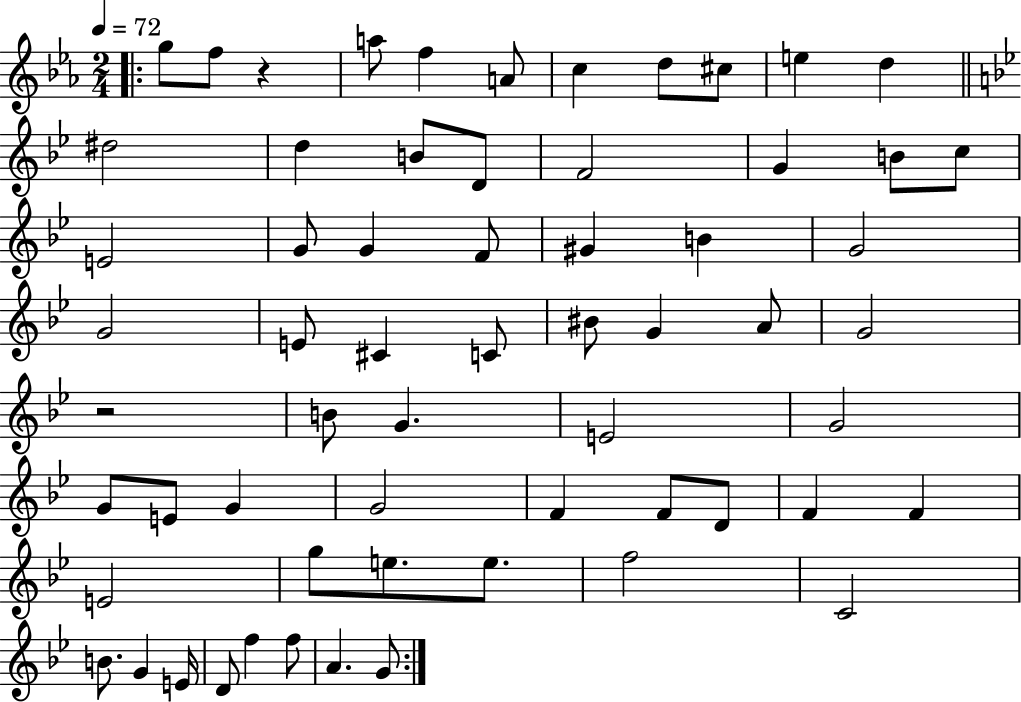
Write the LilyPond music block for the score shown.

{
  \clef treble
  \numericTimeSignature
  \time 2/4
  \key ees \major
  \tempo 4 = 72
  \repeat volta 2 { \bar ".|:" g''8 f''8 r4 | a''8 f''4 a'8 | c''4 d''8 cis''8 | e''4 d''4 | \break \bar "||" \break \key g \minor dis''2 | d''4 b'8 d'8 | f'2 | g'4 b'8 c''8 | \break e'2 | g'8 g'4 f'8 | gis'4 b'4 | g'2 | \break g'2 | e'8 cis'4 c'8 | bis'8 g'4 a'8 | g'2 | \break r2 | b'8 g'4. | e'2 | g'2 | \break g'8 e'8 g'4 | g'2 | f'4 f'8 d'8 | f'4 f'4 | \break e'2 | g''8 e''8. e''8. | f''2 | c'2 | \break b'8. g'4 e'16 | d'8 f''4 f''8 | a'4. g'8 | }
}